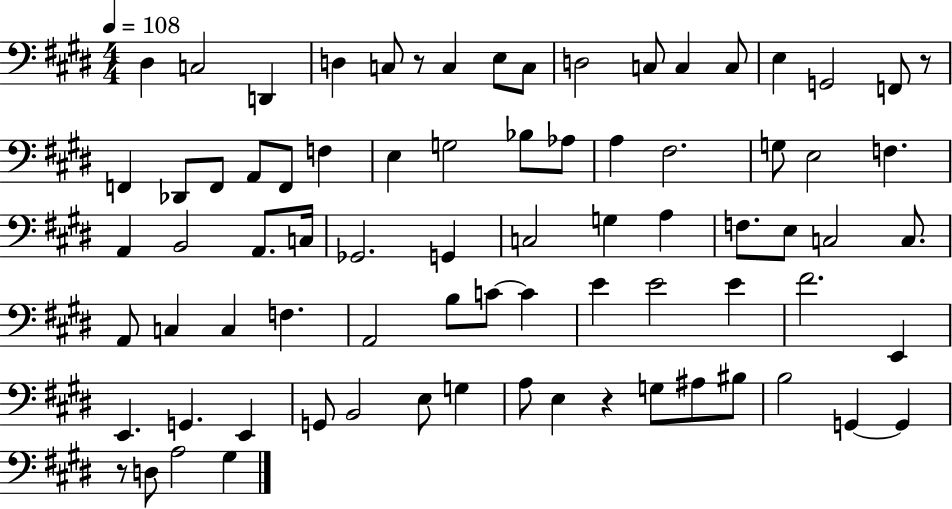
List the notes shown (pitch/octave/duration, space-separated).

D#3/q C3/h D2/q D3/q C3/e R/e C3/q E3/e C3/e D3/h C3/e C3/q C3/e E3/q G2/h F2/e R/e F2/q Db2/e F2/e A2/e F2/e F3/q E3/q G3/h Bb3/e Ab3/e A3/q F#3/h. G3/e E3/h F3/q. A2/q B2/h A2/e. C3/s Gb2/h. G2/q C3/h G3/q A3/q F3/e. E3/e C3/h C3/e. A2/e C3/q C3/q F3/q. A2/h B3/e C4/e C4/q E4/q E4/h E4/q F#4/h. E2/q E2/q. G2/q. E2/q G2/e B2/h E3/e G3/q A3/e E3/q R/q G3/e A#3/e B#3/e B3/h G2/q G2/q R/e D3/e A3/h G#3/q